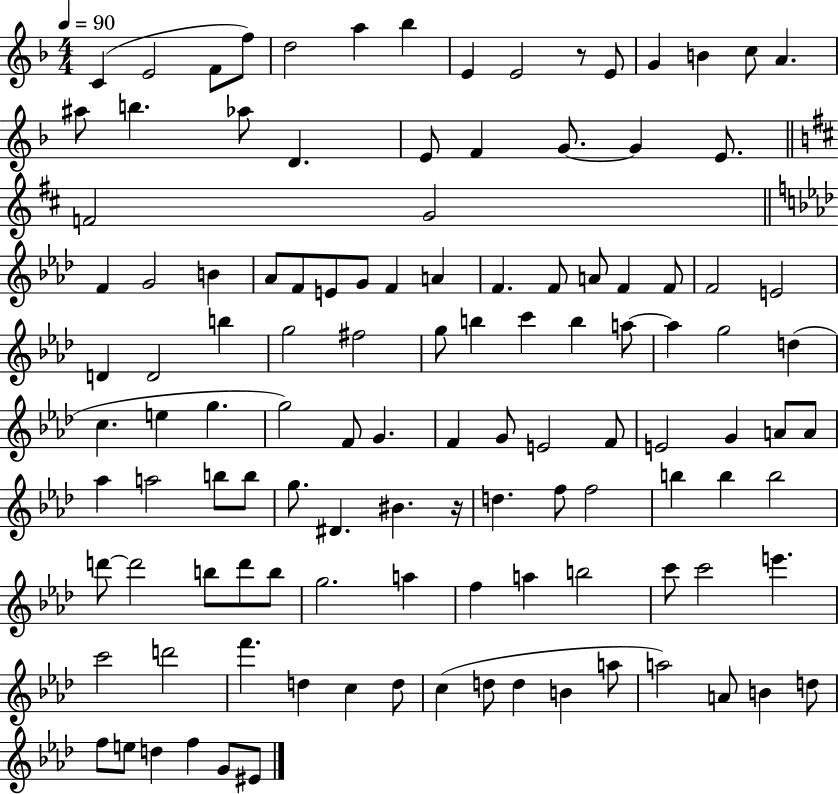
X:1
T:
M:4/4
L:1/8
Q:1/4=90
K:F
(C2 E4 F f) | d4 a2 b2 | E2 E4 z E | G2 =B2 c A3 |
^a =b3 _a D3 | E F2 G3/2- G2 E3/2 ||
K:D
=F4 G4 ||
K:Ab
F2 G4 =B2 | A F =E G F2 =A2 | F3 F =A F2 F | F4 =E4 |
=D2 =D4 =b2 | g4 ^f4 | g =b2 c'2 =b2 =a- | =a2 g4 (=d2 |
c3 =e2 g3 | g4) F G3 | F2 G =E4 F | =E4 G2 =A =A |
a2 =a4 =b =b | g3/2 ^D3 ^B3 z/2 | =d3 f f4 | =b2 =b2 =b4 |
=d'- =d'4 =b =d' =b | g6 =a2 | f2 =a2 =b4 | c' c'4 =e'3 |
c'4 =d'4 | f'3 =d2 c2 =d | (c2 =d =d2 =B2 =a | =a4) =A =B2 =d |
f =e =d2 f2 G ^E |]